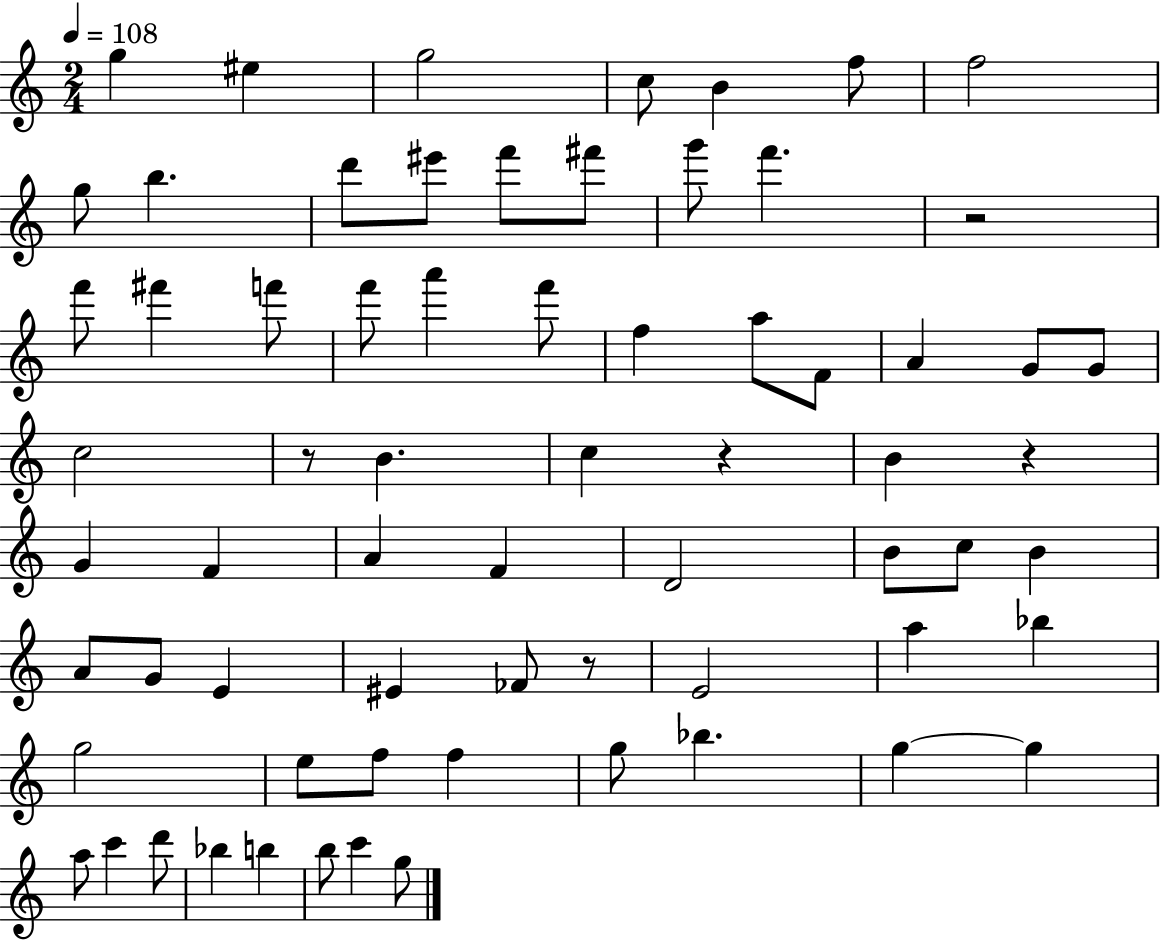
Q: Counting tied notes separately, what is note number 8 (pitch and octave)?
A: G5